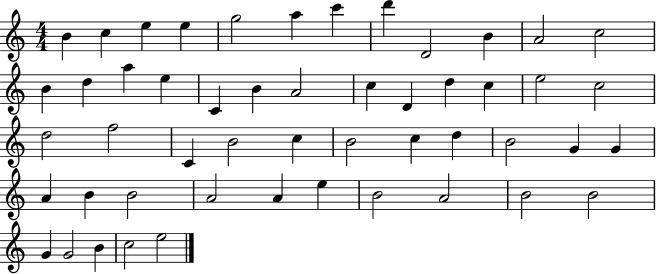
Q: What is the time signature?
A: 4/4